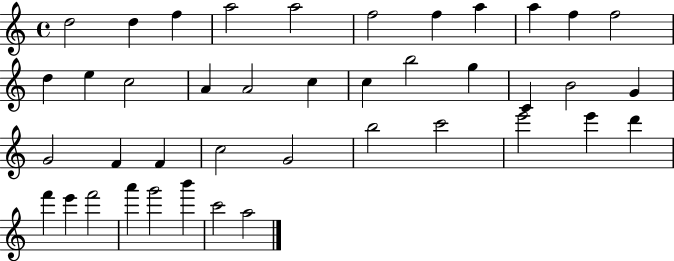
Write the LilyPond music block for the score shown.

{
  \clef treble
  \time 4/4
  \defaultTimeSignature
  \key c \major
  d''2 d''4 f''4 | a''2 a''2 | f''2 f''4 a''4 | a''4 f''4 f''2 | \break d''4 e''4 c''2 | a'4 a'2 c''4 | c''4 b''2 g''4 | c'4 b'2 g'4 | \break g'2 f'4 f'4 | c''2 g'2 | b''2 c'''2 | e'''2 e'''4 d'''4 | \break f'''4 e'''4 f'''2 | a'''4 g'''2 b'''4 | c'''2 a''2 | \bar "|."
}